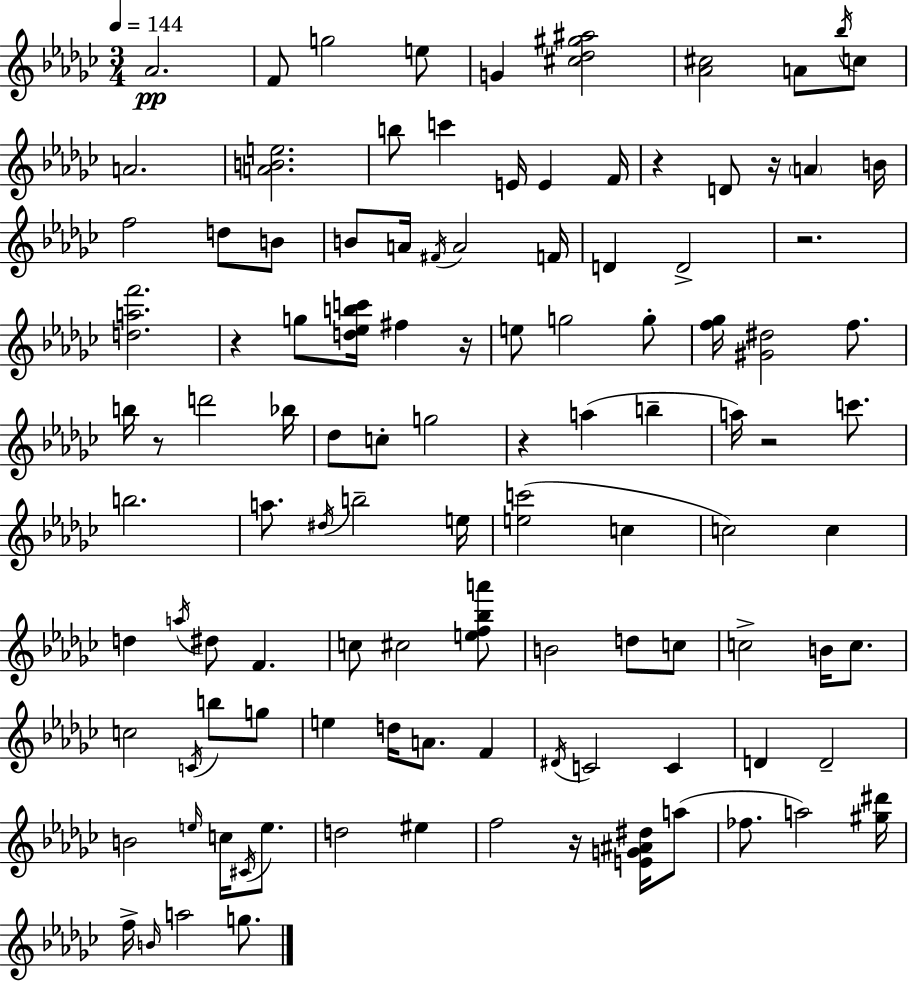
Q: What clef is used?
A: treble